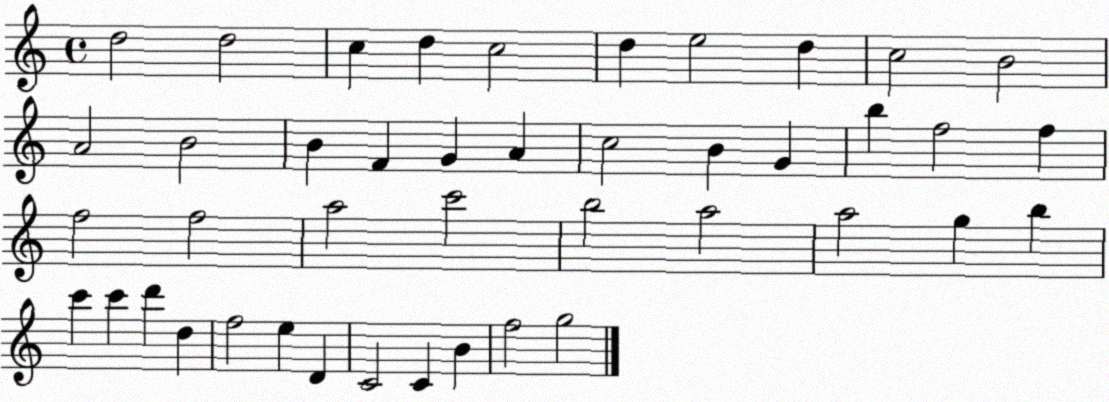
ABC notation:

X:1
T:
M:C
L:1/8
K:C
d4 d4 | c2 d2 c4 | d2 e4 d2 | c4 B4 |
A4 B4 | B2 F2 G2 A2 | c4 B2 G2 | b2 f4 f2 |
f4 f4 | a4 c'4 | b4 a4 | a4 g2 b2 |
c'2 c'2 d'2 d2 | f4 e2 D2 | C4 C2 B2 | f4 g4 |]